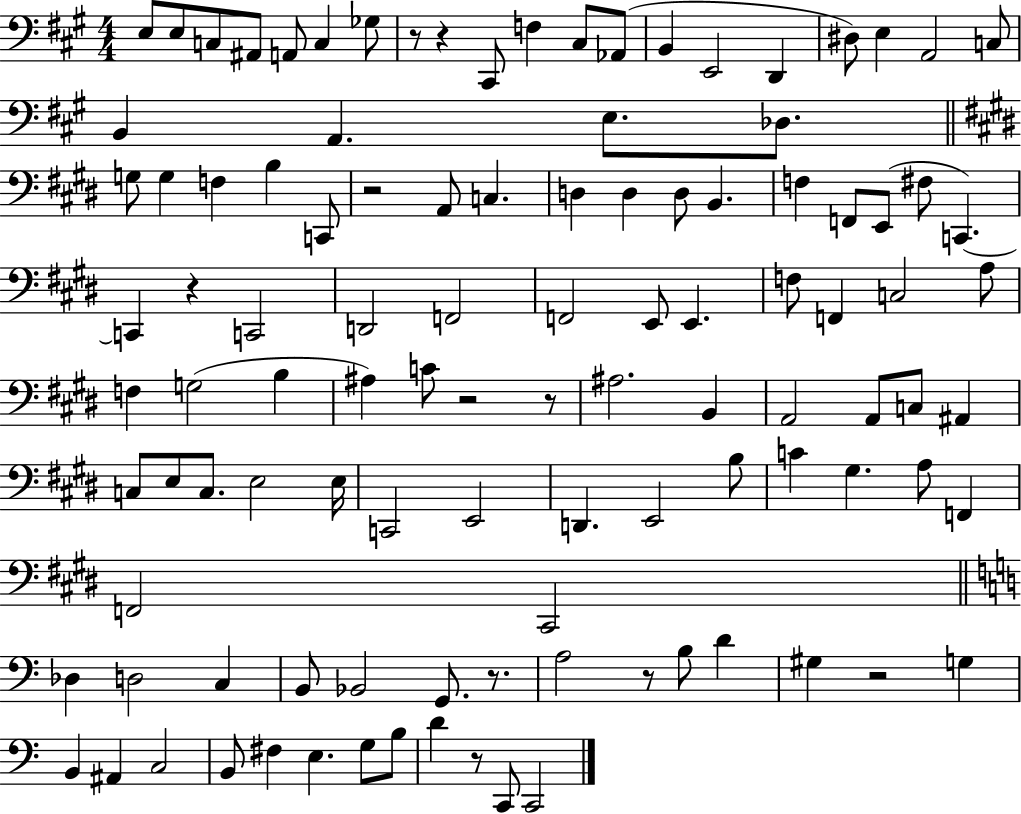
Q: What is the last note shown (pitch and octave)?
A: C2